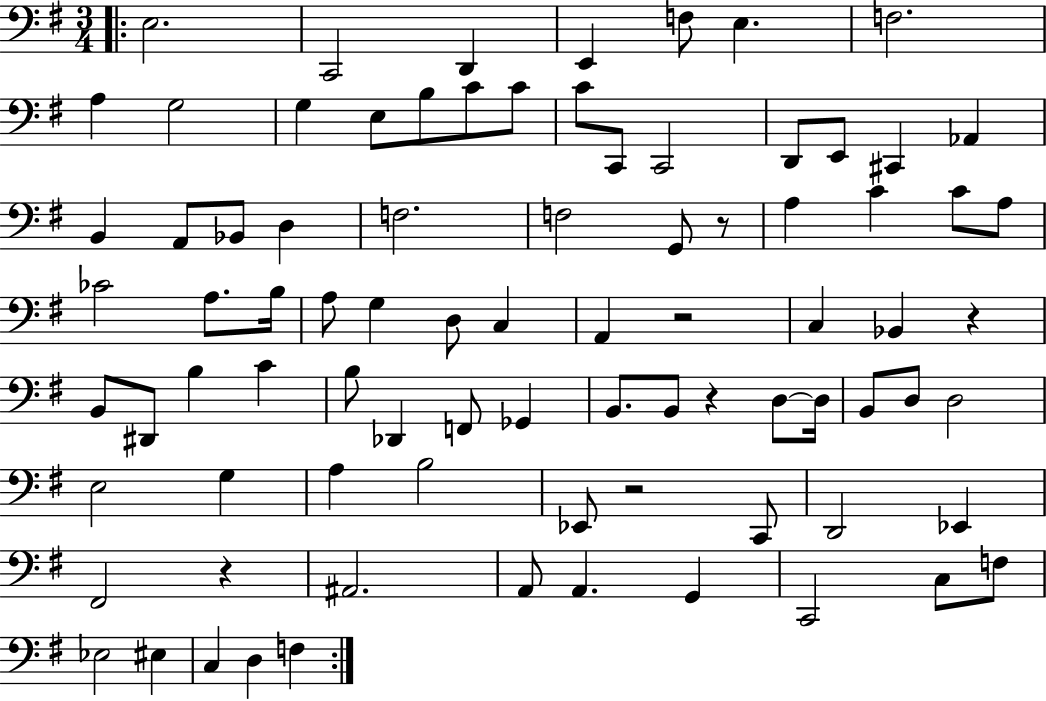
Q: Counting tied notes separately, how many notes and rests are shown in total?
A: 84